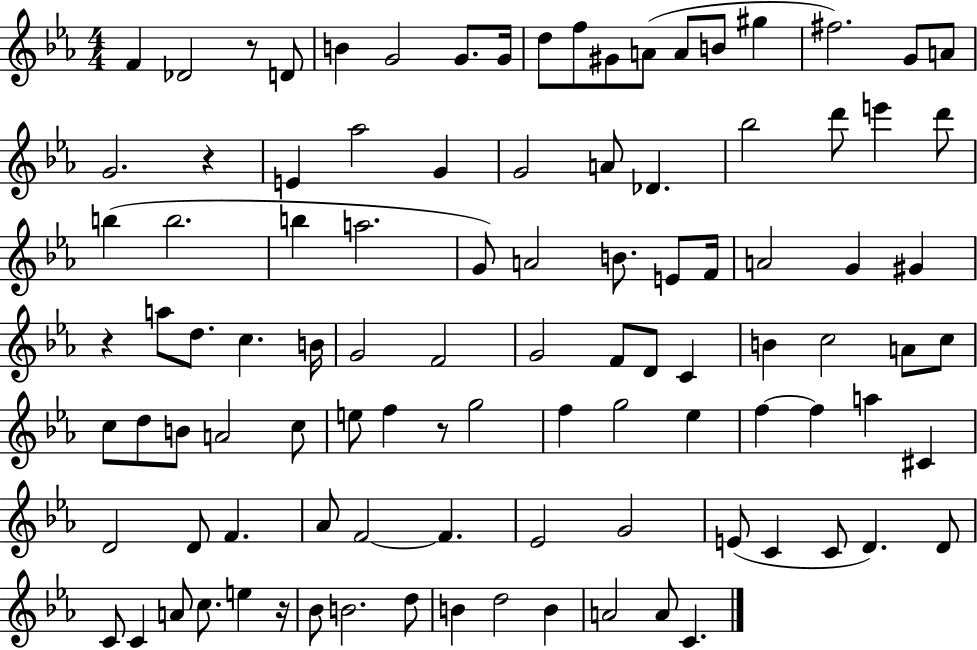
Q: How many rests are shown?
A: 5